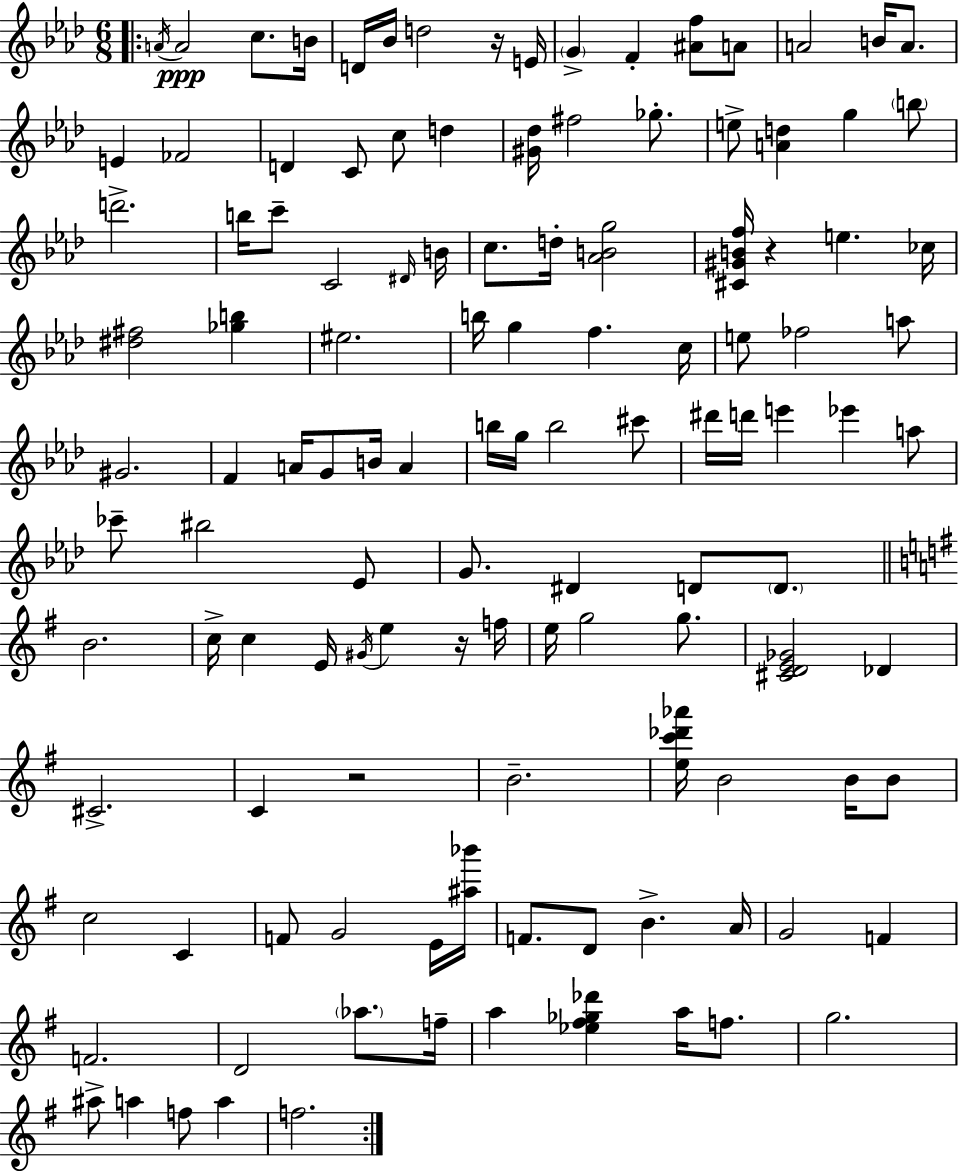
X:1
T:
M:6/8
L:1/8
K:Ab
|: {/=A/2} !ppp!=A4 c3/2 =B/2 | =D/2 B/2 =d4 z/2 =E/2 | !accent!G2 .F2 [^Af] =A | =A4 =B/2 =A3/2 |
=E2 _F4 | =D2 C c =d2 | [^Gd]/2 ^f4 ._g3/2 | !accent!=e [=A=d]2 g2 =b |
!accent!=d'6 | =b/2 !tenuto!c' C4 {^D/2} =B/2 | c3/2 .=d/2 [A=Bg]4 | [^C^G=Bf]/2 z2 =e3 _c/2 |
[^d^f]4 [_g=b]2 | ^e6 | =b/2 g2 f3 c/2 | =e _f4 =a |
^G6 | F2 =A/2 G =B/2 =A2 | =b/2 g/2 =b4 ^c' | ^d'/2 =d'/2 =e'2 _e'2 =a |
!tenuto!_c' ^b4 E | G3/2 ^D2 =D =D3/2 ||
K:G
B6 | !accent!c/2 c2 E/2 {/^G/2} e2 z/2 =f/2 | e/2 g4 g3/2 | [^CDE_G]4 _D2 |
!accent!^C6 | C2 z4 | !tenuto!B6 | [ec'_d'_a']/2 B4 B/2 B |
c4 C2 | =F G4 E/2 [^a_b']/2 | =F3/2 D !accent!B3 A/2 | G4 =F2 |
=F6 | D4 _a3/2 !tenuto!=f/2 | a2 [_ef_g_d']2 a/2 =f3/2 | g6 |
!accent!^a =a2 =f =a2 | =f6 :|